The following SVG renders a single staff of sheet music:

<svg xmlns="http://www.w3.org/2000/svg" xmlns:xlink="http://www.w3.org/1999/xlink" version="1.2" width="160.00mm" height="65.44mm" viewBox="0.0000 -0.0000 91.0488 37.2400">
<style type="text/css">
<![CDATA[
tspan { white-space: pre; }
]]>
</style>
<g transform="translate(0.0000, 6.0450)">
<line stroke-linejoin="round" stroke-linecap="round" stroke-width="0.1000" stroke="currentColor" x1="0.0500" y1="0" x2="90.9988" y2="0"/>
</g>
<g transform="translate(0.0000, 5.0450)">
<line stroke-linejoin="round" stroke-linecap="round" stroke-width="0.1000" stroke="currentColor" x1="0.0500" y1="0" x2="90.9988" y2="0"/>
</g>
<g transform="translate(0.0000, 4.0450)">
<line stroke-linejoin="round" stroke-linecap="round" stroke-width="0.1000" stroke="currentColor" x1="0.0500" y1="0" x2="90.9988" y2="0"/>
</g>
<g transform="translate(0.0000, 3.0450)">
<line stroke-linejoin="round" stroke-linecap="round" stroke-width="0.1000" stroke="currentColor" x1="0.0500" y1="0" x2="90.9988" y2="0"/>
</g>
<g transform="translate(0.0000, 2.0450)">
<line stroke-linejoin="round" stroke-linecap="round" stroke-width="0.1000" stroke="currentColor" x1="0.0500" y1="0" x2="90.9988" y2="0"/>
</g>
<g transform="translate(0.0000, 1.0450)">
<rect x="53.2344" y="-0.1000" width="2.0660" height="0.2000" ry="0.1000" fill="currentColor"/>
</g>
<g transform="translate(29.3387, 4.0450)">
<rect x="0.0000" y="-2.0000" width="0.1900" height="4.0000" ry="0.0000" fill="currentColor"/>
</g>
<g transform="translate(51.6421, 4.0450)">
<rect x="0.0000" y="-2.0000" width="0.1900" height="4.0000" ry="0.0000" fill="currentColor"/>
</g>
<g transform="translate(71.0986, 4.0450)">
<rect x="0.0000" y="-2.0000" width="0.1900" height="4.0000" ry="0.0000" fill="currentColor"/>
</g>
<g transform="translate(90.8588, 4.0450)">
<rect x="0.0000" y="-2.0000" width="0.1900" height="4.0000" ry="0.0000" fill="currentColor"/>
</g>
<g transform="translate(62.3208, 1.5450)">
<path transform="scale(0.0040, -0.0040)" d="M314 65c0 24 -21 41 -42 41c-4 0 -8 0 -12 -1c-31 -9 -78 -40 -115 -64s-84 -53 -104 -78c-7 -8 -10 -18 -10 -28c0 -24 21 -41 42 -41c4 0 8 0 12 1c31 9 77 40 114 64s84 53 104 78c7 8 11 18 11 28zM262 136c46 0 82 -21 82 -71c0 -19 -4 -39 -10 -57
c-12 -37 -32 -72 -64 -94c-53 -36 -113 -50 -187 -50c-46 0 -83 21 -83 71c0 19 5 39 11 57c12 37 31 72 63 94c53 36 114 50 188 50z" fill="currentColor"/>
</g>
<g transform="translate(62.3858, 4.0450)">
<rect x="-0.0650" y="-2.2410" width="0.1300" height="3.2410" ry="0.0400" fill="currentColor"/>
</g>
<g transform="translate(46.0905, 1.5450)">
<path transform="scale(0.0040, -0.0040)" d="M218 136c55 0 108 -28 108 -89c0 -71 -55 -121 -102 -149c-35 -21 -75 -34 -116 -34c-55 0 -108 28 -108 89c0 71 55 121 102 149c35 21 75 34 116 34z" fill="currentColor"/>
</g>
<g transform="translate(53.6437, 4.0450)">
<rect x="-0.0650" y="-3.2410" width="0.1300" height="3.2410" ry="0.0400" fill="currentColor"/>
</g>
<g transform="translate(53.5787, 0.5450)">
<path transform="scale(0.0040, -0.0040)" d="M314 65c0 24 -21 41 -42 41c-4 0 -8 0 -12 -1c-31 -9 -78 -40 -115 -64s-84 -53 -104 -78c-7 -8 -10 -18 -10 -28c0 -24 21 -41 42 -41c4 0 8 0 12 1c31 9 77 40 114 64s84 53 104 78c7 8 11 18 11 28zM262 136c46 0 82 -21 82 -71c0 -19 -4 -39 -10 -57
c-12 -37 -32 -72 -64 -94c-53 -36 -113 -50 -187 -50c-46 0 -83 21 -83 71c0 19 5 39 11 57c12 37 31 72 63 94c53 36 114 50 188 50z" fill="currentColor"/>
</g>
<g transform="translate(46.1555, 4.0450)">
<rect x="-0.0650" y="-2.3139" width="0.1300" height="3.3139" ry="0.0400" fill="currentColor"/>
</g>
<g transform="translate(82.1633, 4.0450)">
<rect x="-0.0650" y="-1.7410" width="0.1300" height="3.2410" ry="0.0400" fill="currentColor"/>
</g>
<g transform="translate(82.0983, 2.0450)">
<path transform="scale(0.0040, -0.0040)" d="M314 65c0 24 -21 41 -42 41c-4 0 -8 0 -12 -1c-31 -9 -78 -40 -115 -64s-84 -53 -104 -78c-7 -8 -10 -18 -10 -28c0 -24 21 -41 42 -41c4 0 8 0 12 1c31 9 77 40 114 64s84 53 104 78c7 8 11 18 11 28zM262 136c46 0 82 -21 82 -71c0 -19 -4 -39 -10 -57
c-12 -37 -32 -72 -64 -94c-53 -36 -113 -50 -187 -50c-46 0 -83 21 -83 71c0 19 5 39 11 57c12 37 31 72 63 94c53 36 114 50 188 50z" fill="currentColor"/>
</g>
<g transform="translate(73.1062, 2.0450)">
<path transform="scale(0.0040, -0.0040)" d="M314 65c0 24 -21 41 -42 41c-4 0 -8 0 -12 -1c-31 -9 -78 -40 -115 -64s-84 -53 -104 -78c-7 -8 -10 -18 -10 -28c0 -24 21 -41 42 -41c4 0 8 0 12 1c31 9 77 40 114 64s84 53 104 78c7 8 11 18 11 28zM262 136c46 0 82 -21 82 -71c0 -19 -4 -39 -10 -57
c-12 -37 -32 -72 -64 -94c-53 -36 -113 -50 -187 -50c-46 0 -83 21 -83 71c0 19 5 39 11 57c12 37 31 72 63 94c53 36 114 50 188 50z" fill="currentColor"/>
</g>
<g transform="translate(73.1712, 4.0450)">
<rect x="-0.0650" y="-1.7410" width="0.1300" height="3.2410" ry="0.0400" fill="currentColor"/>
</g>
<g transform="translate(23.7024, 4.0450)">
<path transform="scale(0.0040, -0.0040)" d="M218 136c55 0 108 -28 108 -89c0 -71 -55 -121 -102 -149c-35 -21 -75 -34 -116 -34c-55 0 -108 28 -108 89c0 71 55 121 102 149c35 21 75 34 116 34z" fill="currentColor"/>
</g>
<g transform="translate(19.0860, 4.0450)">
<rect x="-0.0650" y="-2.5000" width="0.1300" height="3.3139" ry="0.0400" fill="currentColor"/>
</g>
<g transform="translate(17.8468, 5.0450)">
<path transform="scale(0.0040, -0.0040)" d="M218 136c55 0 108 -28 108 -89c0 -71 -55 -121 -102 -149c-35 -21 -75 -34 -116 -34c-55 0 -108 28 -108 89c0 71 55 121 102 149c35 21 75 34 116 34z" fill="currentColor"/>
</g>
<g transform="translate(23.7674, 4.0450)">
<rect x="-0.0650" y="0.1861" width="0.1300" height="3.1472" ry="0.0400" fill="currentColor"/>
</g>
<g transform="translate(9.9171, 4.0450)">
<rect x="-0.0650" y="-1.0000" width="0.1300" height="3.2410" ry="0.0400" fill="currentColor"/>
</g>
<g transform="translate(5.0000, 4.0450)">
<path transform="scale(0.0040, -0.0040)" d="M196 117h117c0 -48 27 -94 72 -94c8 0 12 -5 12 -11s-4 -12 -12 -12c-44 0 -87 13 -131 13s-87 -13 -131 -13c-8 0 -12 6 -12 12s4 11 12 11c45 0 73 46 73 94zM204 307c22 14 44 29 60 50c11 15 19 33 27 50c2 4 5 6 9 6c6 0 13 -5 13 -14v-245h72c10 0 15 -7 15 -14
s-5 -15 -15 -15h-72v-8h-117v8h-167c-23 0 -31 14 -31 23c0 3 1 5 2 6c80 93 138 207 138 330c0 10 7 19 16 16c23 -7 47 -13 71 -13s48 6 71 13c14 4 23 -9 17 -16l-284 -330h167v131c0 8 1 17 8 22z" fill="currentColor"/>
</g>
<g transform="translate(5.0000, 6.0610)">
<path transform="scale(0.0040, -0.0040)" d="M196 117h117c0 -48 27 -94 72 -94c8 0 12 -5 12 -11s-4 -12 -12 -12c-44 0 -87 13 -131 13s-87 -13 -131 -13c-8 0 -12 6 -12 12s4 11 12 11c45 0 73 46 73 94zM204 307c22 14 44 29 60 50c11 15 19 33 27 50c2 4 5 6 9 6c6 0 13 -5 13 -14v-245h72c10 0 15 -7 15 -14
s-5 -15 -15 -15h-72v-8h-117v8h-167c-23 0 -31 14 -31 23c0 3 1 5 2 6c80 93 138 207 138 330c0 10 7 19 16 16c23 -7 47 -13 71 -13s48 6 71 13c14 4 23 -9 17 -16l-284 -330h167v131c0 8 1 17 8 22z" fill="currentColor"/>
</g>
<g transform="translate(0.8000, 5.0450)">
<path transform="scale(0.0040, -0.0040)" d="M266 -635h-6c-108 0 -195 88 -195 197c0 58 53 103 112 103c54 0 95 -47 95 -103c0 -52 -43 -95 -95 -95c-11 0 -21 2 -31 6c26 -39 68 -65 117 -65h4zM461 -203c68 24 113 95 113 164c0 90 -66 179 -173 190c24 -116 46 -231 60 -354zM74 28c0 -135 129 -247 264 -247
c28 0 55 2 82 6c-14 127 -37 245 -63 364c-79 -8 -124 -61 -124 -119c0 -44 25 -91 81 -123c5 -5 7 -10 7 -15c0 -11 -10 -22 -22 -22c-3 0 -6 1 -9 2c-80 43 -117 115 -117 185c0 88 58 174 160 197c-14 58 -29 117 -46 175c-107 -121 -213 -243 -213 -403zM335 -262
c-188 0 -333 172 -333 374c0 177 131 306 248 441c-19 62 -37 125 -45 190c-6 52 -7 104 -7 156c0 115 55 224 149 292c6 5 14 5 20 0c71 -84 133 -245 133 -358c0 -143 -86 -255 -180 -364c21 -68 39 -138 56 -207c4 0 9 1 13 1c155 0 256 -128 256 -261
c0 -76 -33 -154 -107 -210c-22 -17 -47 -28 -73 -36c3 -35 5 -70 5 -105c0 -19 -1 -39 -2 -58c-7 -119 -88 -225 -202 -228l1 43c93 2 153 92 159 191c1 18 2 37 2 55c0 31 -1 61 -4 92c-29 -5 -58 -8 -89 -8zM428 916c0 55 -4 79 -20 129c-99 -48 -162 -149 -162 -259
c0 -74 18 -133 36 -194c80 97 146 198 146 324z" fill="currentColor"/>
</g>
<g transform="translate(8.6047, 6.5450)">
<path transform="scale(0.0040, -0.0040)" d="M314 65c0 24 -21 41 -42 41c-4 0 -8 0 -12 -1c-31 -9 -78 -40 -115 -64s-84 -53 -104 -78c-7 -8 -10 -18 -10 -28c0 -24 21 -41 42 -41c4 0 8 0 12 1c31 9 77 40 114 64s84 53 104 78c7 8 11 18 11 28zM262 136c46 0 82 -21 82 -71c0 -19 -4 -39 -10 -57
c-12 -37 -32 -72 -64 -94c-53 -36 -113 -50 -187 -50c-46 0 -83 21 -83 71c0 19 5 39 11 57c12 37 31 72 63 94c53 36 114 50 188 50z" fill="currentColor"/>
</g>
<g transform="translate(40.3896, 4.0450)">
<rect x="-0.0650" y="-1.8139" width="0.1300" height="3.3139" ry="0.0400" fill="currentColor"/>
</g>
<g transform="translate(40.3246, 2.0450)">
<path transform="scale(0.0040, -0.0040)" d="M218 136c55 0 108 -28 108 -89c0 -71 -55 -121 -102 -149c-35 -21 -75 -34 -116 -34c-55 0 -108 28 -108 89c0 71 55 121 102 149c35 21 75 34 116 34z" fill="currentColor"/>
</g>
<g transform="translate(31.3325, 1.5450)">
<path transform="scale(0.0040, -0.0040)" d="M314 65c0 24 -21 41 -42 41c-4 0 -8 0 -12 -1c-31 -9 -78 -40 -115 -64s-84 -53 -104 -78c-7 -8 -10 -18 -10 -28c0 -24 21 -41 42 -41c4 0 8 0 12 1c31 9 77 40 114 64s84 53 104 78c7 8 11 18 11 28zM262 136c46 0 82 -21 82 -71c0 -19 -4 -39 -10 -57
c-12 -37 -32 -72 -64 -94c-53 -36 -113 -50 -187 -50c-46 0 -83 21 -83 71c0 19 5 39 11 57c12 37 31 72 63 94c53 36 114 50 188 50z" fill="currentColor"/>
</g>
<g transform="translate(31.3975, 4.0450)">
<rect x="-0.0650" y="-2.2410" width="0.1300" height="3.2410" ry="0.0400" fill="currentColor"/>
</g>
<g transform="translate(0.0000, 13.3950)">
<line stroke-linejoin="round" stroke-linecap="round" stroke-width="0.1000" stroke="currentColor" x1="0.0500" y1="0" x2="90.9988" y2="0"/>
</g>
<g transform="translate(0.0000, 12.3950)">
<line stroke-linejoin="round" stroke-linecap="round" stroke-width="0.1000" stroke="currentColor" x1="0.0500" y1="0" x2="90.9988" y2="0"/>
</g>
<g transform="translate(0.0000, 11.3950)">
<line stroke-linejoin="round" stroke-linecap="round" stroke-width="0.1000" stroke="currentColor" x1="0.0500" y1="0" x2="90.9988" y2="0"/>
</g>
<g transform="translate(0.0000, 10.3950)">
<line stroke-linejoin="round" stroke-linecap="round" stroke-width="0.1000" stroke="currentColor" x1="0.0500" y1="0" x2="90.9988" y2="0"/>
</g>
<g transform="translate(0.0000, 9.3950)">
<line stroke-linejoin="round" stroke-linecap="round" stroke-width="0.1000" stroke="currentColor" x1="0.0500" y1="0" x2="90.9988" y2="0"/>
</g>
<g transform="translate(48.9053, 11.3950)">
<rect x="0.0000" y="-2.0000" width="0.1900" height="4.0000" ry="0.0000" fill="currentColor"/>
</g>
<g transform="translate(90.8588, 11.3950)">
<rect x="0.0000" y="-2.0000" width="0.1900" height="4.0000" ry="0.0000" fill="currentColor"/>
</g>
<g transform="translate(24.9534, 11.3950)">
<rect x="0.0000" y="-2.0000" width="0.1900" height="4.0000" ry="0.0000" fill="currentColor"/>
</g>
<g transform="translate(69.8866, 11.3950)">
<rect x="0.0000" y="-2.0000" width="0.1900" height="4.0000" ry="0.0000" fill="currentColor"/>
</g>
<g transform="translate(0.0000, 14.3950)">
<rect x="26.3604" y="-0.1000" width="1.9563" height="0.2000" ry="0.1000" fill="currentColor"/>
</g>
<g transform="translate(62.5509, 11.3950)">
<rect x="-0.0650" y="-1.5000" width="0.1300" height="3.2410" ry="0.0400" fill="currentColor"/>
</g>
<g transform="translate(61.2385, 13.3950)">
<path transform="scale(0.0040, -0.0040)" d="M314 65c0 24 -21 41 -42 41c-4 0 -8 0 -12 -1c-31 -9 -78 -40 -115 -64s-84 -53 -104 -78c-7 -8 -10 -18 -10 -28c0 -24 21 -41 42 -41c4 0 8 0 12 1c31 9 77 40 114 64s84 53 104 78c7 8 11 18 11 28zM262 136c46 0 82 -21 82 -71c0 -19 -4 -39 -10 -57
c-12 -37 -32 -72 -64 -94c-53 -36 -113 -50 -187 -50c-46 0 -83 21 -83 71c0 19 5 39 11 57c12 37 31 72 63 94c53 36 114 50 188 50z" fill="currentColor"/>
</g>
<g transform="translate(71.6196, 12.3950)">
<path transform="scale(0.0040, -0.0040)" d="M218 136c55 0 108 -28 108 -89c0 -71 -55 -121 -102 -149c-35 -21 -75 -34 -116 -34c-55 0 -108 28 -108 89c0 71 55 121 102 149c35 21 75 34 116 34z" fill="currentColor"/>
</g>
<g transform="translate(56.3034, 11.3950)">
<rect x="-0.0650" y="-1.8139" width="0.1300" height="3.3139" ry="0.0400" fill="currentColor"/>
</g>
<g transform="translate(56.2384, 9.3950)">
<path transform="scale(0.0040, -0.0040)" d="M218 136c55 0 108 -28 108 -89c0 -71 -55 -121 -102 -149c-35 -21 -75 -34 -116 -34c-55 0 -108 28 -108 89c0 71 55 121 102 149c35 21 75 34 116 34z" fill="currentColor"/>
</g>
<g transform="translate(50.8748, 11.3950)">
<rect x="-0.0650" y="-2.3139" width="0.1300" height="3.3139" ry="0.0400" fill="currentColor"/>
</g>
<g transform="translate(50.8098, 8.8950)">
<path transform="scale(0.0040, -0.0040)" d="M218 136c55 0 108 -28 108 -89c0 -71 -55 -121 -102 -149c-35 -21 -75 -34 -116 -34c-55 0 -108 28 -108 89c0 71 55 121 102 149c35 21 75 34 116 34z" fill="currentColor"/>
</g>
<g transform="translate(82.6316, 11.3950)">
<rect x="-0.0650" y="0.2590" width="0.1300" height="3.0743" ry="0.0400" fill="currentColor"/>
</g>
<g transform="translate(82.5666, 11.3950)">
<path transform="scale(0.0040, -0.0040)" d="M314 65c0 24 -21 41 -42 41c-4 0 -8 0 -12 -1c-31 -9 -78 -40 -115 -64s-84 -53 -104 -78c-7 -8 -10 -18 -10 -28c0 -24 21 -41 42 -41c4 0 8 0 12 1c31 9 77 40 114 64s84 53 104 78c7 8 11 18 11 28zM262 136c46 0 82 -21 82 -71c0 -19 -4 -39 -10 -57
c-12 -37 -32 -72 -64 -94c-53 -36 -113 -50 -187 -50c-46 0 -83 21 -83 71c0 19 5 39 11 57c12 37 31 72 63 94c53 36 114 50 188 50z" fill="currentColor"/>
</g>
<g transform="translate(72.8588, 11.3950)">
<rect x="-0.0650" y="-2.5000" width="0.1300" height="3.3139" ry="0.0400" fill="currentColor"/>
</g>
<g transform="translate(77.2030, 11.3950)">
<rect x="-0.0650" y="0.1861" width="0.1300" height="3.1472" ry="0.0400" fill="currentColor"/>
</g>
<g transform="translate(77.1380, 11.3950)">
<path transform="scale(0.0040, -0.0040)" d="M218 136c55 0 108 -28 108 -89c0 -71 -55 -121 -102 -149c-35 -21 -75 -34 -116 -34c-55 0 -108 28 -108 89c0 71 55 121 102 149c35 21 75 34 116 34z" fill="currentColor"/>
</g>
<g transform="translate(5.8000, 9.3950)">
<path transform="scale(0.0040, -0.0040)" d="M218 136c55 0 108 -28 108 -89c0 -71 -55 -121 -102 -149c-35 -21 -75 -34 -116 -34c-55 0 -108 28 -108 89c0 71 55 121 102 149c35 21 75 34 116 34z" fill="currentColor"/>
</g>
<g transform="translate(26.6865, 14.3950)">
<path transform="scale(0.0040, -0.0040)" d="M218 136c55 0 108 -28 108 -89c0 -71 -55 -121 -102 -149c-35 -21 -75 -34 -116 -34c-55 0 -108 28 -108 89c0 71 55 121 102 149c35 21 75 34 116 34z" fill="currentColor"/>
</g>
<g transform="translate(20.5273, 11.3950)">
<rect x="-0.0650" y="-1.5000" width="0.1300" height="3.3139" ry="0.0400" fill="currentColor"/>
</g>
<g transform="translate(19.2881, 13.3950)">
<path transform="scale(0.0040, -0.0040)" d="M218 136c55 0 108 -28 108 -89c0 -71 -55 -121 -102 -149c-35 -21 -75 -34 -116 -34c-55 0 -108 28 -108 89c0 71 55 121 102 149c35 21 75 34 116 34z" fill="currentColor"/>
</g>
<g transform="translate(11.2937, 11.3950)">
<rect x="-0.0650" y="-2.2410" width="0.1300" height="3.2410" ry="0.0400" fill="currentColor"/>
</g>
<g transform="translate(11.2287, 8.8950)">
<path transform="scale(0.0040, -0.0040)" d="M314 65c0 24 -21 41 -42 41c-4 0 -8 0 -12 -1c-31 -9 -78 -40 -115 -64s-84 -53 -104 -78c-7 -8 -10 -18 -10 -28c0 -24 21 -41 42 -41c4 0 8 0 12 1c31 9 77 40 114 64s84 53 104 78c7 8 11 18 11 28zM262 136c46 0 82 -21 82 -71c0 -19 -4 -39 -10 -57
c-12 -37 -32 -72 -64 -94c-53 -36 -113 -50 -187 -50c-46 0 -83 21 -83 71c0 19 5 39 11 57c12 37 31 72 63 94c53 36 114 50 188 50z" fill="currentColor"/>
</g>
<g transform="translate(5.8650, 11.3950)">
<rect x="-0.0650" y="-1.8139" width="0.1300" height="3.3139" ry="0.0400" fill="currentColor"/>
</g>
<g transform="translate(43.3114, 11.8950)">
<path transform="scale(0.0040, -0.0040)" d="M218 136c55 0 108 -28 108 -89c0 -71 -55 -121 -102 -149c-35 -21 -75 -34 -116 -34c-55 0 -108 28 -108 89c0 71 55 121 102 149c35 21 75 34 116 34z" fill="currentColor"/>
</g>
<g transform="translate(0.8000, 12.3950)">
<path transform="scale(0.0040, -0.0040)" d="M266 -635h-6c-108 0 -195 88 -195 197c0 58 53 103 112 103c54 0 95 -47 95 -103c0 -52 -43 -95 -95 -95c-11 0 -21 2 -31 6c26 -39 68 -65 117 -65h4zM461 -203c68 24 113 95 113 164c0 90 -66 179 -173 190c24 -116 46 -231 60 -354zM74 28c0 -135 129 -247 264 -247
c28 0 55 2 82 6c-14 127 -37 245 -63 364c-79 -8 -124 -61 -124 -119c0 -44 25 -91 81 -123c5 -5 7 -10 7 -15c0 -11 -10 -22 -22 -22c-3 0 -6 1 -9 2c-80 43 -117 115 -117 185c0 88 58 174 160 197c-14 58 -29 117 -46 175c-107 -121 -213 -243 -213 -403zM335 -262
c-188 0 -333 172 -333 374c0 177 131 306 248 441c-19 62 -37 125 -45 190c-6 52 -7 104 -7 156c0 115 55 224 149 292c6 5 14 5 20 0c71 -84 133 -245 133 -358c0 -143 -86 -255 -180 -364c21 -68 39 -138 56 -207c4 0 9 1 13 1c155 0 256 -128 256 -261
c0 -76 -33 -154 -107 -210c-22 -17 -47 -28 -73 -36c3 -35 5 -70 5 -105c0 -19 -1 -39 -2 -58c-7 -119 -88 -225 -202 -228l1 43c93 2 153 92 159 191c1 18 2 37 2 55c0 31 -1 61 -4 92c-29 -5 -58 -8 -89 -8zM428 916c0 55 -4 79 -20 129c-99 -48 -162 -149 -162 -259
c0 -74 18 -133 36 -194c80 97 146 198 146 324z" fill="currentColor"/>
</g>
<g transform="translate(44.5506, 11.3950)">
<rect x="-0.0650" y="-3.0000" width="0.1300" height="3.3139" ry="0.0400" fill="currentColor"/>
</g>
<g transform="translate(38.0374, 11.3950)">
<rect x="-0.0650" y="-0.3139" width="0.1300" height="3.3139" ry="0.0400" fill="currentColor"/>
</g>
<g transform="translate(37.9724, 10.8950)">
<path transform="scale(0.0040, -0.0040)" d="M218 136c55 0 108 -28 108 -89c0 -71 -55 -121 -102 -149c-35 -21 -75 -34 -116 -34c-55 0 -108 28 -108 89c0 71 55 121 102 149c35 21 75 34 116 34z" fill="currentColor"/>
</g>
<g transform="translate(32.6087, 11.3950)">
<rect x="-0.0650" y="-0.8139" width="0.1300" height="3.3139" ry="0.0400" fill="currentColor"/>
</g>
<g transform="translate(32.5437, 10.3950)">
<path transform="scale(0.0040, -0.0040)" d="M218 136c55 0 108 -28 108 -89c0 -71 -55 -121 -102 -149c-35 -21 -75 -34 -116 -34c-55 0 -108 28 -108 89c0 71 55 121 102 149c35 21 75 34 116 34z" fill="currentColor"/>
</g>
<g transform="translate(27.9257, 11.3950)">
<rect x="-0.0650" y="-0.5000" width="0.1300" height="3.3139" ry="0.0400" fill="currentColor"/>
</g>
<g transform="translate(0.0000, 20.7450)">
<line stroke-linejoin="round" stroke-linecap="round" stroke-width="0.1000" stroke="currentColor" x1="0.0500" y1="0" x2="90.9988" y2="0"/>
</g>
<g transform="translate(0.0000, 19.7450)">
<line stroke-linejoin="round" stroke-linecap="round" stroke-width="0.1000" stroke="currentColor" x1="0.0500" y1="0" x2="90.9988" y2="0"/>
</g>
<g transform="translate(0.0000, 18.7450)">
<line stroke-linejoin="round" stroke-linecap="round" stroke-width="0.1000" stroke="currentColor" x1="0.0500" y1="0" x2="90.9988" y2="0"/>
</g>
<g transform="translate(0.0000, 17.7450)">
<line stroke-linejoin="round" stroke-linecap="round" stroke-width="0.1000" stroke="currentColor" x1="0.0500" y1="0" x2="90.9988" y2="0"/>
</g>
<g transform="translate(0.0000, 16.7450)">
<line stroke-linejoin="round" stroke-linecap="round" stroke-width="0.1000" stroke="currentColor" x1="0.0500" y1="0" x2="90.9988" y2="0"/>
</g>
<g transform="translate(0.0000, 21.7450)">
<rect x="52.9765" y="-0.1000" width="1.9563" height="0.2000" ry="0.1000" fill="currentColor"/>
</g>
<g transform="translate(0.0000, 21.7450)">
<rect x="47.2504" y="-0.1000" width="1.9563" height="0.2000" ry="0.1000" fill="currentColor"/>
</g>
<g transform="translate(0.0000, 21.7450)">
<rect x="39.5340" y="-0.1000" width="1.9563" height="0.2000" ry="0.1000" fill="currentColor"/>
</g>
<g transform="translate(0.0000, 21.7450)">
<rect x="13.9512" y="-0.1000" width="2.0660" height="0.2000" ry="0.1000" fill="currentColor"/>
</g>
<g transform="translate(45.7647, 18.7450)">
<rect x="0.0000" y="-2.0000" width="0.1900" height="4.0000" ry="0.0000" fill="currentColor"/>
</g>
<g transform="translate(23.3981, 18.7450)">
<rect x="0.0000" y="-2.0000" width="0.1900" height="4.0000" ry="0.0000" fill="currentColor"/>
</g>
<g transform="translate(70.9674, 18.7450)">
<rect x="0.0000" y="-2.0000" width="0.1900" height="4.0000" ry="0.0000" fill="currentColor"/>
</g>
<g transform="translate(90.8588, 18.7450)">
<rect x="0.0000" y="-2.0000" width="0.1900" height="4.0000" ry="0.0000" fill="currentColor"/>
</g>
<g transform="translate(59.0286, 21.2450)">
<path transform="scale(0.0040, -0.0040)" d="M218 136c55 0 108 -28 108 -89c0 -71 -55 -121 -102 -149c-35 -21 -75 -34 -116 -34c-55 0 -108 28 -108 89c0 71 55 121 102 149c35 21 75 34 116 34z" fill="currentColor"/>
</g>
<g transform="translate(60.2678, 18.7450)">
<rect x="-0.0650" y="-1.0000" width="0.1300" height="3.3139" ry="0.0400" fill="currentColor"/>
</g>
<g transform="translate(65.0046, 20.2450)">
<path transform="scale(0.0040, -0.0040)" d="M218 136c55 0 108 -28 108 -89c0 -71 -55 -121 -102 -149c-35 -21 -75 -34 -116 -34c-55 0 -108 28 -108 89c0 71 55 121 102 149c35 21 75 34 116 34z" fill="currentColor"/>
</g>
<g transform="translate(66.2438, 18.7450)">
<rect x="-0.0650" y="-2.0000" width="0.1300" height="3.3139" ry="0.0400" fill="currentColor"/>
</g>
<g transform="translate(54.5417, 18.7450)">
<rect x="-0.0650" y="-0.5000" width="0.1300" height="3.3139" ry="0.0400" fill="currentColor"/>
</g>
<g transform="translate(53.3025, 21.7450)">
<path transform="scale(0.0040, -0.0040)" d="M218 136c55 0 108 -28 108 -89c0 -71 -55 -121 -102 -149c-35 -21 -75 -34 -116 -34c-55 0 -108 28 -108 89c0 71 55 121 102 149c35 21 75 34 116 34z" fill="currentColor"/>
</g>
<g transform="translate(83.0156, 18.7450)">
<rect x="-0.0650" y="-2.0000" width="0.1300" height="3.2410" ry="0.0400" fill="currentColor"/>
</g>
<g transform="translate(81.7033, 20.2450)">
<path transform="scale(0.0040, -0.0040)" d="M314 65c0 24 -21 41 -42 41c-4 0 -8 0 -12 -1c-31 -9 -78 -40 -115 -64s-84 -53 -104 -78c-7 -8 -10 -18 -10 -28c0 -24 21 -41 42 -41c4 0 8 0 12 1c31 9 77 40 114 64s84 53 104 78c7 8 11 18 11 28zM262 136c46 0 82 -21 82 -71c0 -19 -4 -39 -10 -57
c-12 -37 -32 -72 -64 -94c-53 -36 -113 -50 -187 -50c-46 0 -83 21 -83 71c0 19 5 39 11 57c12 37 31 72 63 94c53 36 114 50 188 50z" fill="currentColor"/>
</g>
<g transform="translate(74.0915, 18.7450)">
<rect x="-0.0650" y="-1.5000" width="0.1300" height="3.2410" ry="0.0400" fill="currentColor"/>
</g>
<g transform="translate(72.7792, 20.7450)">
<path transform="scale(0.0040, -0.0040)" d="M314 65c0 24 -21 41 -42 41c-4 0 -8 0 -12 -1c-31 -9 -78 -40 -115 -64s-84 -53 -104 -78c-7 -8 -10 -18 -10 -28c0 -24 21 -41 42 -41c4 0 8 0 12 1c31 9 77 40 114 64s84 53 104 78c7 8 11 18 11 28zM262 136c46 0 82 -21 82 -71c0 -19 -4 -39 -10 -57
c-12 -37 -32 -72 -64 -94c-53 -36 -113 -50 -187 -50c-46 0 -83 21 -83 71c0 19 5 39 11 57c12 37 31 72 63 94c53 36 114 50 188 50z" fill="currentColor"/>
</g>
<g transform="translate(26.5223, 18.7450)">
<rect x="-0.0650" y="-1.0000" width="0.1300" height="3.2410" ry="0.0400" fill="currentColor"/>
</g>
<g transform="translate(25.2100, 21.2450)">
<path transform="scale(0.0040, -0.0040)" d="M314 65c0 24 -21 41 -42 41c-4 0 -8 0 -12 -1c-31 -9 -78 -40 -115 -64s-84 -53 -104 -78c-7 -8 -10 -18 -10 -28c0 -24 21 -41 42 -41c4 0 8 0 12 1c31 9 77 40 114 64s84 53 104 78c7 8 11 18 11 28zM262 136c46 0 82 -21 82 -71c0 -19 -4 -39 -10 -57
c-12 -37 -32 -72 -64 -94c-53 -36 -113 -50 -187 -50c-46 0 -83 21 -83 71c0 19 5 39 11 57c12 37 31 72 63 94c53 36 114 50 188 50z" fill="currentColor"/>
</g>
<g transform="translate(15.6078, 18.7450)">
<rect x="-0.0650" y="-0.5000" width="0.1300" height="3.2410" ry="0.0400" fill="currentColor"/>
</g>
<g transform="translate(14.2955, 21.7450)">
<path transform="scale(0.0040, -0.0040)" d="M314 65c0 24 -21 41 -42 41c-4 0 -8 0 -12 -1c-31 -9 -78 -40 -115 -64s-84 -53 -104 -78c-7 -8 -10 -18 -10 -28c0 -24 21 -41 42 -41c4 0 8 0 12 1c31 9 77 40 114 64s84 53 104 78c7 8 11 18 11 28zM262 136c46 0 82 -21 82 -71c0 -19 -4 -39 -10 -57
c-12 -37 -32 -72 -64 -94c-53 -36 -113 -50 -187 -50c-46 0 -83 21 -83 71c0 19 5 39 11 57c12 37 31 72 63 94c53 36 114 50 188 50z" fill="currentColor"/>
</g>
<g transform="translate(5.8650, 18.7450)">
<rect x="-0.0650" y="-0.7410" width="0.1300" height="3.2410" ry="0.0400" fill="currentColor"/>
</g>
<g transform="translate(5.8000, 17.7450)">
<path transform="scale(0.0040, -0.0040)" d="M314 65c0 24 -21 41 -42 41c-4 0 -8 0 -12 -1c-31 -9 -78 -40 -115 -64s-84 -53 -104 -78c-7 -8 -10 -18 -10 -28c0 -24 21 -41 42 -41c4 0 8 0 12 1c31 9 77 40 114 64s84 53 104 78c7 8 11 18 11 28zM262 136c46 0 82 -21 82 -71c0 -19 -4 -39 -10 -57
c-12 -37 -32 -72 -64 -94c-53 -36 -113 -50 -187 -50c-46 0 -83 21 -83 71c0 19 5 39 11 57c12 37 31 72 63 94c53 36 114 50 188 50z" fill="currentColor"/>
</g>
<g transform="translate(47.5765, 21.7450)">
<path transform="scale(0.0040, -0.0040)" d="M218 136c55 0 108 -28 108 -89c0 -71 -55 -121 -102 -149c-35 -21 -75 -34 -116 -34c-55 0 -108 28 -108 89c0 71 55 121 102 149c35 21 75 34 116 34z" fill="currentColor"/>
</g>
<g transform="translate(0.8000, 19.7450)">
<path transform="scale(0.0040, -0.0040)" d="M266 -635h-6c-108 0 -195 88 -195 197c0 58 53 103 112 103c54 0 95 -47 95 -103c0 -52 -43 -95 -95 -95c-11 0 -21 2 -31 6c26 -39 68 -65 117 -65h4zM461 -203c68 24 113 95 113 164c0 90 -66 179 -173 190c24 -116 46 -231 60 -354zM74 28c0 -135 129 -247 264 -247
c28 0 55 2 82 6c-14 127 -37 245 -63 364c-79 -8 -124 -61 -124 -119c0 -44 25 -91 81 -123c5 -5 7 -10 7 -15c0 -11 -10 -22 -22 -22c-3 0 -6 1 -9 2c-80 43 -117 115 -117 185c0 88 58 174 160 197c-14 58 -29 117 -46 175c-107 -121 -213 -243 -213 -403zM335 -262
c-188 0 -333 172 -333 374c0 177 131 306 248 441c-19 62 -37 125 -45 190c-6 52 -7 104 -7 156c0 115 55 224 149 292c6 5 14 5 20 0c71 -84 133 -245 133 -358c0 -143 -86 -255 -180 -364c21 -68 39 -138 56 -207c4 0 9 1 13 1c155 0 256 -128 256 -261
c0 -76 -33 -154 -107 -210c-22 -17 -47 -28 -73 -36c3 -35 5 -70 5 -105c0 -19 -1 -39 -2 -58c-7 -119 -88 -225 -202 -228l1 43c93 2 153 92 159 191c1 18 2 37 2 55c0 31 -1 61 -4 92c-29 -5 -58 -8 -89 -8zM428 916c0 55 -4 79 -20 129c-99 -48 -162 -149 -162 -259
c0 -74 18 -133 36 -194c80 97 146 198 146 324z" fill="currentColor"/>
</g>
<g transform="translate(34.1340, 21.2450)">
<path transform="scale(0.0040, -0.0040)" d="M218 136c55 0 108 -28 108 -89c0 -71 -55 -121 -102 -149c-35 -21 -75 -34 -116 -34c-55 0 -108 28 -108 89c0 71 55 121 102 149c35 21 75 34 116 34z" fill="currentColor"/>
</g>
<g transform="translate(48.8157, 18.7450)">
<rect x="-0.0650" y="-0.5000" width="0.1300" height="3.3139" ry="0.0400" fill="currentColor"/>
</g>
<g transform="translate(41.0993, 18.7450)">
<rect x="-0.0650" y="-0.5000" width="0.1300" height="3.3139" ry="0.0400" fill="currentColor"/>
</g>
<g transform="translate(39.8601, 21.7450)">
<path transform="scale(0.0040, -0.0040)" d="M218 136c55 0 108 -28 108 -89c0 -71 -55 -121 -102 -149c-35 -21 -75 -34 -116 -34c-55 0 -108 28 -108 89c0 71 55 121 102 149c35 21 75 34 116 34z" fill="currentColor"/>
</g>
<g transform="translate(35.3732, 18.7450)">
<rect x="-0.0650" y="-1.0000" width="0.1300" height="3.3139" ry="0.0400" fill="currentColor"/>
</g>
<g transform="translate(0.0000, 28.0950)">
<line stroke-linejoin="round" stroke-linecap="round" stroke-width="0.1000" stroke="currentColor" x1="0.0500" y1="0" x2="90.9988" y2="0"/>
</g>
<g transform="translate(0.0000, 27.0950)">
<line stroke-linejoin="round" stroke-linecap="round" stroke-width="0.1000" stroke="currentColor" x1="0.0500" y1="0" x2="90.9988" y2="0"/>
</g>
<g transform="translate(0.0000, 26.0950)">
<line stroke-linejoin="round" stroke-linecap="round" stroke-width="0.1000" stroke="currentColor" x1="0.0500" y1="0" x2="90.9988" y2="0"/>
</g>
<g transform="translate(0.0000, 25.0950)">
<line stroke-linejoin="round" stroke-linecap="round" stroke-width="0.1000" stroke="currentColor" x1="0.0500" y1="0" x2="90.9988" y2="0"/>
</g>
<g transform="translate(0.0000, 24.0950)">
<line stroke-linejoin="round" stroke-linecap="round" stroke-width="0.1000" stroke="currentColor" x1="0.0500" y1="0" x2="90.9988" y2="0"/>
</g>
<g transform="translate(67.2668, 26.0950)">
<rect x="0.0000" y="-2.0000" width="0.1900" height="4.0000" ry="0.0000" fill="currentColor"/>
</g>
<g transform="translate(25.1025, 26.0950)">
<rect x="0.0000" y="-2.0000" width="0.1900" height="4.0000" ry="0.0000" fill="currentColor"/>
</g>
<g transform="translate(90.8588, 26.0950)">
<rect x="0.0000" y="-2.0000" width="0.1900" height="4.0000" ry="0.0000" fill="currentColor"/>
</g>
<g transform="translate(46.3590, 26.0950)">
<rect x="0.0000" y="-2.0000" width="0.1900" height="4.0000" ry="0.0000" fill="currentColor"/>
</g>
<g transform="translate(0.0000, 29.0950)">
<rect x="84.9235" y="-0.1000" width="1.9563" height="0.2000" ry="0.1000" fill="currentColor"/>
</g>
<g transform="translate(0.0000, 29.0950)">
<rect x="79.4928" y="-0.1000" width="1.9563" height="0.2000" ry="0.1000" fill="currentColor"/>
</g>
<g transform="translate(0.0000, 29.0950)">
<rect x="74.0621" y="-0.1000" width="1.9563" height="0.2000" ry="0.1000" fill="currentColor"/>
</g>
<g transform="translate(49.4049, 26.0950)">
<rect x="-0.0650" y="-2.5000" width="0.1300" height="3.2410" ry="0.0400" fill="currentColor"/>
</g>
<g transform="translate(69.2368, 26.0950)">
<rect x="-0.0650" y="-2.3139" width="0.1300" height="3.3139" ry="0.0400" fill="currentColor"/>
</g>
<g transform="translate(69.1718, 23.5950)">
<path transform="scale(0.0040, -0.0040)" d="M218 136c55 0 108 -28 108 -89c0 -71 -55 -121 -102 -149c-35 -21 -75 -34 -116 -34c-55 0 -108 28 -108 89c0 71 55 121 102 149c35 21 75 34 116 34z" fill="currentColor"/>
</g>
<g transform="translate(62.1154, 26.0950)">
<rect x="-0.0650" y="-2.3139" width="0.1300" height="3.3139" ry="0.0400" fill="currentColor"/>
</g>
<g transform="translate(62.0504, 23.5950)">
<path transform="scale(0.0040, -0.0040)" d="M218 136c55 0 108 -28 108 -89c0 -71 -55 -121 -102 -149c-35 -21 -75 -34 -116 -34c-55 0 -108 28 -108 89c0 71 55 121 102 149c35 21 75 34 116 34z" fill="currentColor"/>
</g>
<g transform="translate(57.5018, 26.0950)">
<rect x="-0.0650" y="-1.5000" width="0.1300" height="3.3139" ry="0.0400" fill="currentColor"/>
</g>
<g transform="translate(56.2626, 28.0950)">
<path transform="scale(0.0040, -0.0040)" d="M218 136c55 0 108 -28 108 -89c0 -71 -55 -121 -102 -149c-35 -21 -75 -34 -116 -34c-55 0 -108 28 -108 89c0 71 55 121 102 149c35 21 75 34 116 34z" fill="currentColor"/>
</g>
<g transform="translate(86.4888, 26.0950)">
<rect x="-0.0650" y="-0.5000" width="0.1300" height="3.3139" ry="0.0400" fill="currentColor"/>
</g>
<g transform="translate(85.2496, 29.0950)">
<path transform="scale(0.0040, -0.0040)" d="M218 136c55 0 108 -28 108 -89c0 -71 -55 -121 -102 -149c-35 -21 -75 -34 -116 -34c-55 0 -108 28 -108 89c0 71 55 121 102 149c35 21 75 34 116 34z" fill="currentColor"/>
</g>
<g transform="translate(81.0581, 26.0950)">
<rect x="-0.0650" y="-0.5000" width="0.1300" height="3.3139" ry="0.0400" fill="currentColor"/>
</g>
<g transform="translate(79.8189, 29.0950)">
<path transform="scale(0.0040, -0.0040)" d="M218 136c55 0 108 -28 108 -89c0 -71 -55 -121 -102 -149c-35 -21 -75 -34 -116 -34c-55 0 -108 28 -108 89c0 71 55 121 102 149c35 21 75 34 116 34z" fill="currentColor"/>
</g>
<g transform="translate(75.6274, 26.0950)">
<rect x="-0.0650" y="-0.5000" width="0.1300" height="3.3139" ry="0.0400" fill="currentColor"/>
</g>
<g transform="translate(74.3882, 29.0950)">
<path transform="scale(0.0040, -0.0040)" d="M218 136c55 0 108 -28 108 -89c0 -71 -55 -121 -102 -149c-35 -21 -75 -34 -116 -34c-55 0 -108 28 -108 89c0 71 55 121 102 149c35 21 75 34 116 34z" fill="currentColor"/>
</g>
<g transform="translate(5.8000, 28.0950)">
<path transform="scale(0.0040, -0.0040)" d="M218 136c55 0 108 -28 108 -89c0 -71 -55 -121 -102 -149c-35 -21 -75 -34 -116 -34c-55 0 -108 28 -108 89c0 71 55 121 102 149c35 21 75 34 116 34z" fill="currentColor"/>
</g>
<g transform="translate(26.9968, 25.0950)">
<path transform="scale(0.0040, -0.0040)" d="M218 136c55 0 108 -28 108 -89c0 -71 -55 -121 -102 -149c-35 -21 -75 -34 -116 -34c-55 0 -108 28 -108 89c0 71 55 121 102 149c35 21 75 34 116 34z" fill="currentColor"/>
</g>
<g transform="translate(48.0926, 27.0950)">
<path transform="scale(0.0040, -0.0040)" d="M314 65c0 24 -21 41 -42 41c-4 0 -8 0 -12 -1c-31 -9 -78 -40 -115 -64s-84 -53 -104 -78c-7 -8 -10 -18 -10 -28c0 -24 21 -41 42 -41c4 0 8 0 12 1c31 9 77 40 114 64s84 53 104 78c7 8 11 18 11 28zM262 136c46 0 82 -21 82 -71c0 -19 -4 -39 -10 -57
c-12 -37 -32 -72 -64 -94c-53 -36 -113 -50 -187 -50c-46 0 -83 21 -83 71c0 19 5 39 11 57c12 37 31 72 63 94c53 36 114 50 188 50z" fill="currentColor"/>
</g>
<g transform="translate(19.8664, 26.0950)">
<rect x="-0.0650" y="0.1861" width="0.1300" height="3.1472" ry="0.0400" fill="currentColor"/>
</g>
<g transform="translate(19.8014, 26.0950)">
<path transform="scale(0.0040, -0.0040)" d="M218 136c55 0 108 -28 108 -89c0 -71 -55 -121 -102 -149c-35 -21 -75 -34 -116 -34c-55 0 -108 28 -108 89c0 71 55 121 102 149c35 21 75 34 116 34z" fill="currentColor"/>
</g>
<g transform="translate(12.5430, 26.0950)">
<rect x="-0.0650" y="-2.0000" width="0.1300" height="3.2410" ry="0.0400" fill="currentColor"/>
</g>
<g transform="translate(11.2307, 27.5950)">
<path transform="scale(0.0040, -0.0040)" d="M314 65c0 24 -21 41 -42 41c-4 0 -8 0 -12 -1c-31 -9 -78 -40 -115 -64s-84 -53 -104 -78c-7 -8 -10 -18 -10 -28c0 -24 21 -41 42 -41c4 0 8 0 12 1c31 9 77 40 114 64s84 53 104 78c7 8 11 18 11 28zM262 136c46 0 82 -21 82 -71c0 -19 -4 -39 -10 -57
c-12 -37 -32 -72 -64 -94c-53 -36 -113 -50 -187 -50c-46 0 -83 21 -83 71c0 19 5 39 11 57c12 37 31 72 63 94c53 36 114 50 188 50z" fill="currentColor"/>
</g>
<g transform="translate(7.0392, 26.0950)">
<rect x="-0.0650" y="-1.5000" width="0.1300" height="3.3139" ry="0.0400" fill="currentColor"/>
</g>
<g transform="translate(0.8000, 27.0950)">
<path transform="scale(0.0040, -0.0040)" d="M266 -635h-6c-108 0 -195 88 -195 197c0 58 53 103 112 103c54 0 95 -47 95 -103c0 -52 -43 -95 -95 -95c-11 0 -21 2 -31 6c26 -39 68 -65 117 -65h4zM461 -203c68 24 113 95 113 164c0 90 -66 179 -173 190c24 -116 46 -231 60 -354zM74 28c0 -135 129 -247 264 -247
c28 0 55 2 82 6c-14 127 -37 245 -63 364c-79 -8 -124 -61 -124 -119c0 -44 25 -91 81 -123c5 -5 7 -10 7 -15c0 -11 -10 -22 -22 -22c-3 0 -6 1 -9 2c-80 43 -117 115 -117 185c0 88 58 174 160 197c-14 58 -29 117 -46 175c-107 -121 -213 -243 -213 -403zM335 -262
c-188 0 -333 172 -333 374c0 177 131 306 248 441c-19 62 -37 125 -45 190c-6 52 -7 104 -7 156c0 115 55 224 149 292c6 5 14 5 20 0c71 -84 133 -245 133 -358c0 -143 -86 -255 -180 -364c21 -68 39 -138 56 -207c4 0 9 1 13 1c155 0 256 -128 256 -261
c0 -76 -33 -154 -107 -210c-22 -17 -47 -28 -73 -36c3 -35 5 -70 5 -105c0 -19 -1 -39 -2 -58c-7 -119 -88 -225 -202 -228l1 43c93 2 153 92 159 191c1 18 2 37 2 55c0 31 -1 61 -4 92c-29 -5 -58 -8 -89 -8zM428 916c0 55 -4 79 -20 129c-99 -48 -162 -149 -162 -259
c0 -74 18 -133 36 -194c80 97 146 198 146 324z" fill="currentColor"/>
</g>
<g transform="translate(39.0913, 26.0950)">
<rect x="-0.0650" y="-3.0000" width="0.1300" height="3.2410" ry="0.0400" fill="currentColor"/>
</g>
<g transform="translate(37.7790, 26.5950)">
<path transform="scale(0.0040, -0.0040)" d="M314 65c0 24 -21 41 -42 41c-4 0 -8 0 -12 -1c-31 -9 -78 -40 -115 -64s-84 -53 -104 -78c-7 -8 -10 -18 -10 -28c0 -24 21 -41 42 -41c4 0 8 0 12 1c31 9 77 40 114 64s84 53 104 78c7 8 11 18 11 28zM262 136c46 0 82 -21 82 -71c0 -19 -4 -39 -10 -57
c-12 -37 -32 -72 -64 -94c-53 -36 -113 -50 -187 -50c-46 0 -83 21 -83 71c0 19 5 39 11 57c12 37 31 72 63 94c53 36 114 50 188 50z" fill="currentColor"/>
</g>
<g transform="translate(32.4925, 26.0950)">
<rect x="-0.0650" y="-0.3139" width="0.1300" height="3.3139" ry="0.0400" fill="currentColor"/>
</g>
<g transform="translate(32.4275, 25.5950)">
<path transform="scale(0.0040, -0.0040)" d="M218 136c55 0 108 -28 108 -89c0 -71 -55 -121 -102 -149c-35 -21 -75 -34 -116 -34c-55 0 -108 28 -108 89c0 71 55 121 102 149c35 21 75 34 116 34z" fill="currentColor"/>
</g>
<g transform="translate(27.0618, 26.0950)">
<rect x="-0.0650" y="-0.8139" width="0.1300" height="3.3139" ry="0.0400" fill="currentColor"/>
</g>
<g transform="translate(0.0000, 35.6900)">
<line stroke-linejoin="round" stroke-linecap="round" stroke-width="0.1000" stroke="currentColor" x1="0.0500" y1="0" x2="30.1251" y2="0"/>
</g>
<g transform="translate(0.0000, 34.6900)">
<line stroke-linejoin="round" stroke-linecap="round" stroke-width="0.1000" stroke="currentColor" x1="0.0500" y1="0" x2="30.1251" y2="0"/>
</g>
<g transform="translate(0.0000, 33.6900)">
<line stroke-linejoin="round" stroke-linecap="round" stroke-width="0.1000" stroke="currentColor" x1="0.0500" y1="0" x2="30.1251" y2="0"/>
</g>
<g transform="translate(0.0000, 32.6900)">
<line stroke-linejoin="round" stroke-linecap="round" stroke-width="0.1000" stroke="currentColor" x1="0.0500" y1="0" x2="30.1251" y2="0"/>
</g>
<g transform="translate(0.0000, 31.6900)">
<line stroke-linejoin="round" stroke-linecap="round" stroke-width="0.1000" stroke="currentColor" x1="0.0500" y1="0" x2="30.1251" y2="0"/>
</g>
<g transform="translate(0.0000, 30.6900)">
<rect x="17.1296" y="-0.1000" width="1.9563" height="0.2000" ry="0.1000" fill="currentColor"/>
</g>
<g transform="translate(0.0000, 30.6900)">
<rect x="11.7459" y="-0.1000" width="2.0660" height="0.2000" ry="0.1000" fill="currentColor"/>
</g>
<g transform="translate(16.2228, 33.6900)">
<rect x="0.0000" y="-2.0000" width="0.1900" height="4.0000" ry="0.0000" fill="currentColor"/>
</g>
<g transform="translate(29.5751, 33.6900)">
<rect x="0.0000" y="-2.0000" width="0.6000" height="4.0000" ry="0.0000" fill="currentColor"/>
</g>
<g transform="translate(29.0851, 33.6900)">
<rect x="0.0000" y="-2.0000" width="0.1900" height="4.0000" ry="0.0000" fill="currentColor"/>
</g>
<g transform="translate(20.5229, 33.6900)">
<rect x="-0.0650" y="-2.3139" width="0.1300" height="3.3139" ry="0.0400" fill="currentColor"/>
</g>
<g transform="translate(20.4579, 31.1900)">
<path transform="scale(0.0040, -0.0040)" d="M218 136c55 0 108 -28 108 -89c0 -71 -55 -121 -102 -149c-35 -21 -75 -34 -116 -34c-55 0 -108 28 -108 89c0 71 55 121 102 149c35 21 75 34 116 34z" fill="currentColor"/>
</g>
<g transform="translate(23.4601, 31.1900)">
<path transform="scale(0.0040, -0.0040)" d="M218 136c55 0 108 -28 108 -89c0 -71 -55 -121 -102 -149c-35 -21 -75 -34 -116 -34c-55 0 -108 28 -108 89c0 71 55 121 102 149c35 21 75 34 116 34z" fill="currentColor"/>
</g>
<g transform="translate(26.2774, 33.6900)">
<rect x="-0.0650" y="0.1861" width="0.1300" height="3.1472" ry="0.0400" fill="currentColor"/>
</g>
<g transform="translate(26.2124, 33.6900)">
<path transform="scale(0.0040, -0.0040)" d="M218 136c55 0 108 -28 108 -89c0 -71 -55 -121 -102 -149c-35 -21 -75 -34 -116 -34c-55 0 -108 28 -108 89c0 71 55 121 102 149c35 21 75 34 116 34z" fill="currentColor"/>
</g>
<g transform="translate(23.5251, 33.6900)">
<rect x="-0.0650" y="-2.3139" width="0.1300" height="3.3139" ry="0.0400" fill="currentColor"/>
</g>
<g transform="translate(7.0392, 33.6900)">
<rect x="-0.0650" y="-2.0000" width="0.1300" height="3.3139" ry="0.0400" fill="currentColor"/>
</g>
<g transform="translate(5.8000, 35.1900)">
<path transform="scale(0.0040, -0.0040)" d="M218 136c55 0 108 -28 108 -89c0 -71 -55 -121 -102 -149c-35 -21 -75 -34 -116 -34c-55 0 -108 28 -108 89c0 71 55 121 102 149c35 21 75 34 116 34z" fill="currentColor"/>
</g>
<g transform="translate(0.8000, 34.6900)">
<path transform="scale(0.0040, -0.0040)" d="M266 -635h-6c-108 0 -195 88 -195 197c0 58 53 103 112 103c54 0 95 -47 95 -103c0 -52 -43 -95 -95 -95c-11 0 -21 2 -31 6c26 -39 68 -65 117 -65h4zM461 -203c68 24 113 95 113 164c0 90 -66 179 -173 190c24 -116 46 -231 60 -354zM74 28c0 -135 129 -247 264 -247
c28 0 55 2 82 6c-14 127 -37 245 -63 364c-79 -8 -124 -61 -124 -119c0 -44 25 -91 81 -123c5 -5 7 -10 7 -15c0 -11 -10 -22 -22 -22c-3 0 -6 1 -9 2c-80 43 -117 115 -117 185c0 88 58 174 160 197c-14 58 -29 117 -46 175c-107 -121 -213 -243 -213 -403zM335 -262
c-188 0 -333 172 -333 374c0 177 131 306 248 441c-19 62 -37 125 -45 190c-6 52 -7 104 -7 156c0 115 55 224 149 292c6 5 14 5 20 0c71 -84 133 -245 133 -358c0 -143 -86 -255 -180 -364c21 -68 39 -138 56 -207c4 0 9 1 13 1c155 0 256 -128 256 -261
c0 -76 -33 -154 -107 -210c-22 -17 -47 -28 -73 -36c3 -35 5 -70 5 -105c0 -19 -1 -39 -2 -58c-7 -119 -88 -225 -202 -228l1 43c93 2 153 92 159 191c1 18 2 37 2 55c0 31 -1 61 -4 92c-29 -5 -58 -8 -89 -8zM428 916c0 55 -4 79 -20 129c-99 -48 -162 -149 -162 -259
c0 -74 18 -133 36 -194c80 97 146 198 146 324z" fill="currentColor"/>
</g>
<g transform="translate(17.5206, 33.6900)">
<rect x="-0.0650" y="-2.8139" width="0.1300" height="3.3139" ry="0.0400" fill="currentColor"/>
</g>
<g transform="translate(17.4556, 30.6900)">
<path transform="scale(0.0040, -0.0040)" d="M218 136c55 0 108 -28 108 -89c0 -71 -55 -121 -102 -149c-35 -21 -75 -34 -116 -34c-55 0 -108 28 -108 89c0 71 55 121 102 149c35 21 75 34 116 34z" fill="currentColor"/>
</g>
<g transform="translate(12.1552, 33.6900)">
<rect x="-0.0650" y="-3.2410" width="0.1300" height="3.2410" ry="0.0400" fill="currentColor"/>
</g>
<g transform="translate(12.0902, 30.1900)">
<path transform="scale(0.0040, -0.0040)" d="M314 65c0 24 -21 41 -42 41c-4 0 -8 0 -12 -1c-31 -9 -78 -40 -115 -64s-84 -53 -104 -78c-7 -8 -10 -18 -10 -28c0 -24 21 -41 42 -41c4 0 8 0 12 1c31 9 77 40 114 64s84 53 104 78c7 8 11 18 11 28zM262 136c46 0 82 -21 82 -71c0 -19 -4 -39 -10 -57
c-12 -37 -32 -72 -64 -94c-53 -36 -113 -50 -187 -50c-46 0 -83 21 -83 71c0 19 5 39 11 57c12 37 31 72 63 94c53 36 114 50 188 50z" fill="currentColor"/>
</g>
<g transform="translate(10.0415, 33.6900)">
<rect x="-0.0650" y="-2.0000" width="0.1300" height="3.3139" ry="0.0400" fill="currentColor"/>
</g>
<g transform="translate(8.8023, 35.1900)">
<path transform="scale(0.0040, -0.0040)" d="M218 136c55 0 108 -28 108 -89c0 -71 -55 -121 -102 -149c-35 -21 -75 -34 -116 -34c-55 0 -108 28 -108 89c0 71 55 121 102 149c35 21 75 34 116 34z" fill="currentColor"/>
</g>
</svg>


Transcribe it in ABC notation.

X:1
T:
M:4/4
L:1/8
K:C
D4 G2 B2 | g4 f2 g2 | b4 g4 | f4 f4 |
f2 g4 E2 | C2 d2 c2 A2 | g2 f2 E4 | G2 B2 B4 |
d4 C4 | D4 D2 C2 | C2 C2 D2 F2 | E4 F4 |
E2 F4 B2 | d2 c2 A4 | G4 E2 g2 | g2 C2 C2 C2 |
F2 F2 b4 | a2 g2 g2 B2 |]